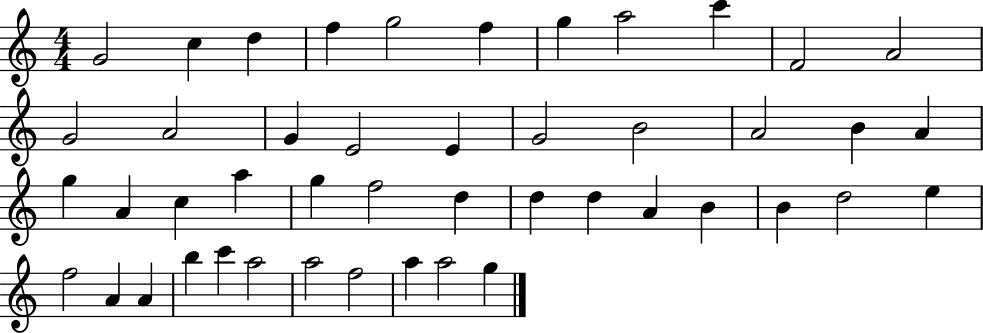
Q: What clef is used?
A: treble